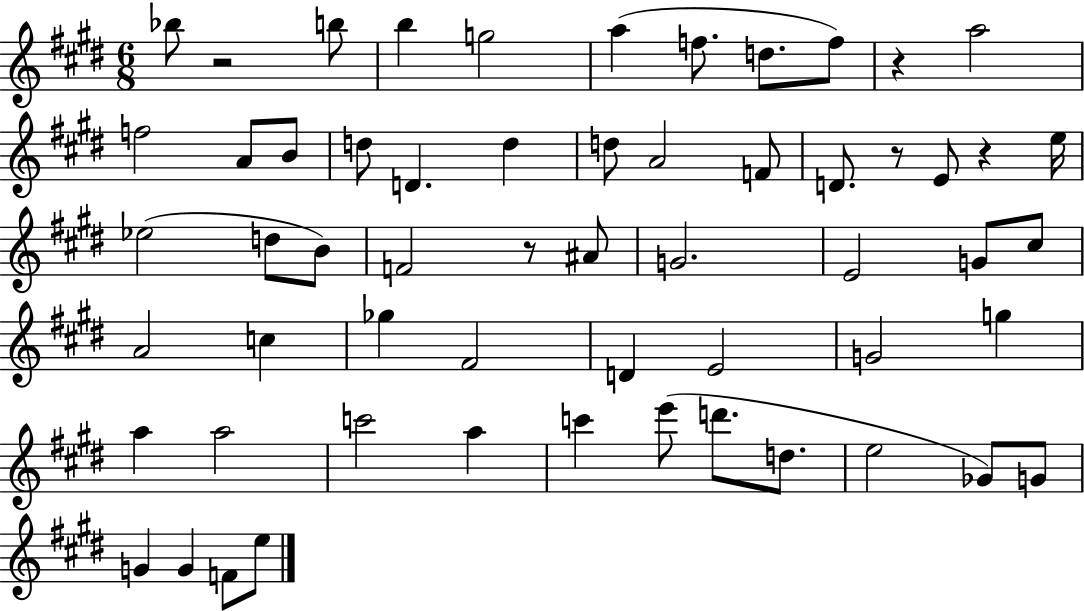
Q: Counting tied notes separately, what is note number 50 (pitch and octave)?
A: G4